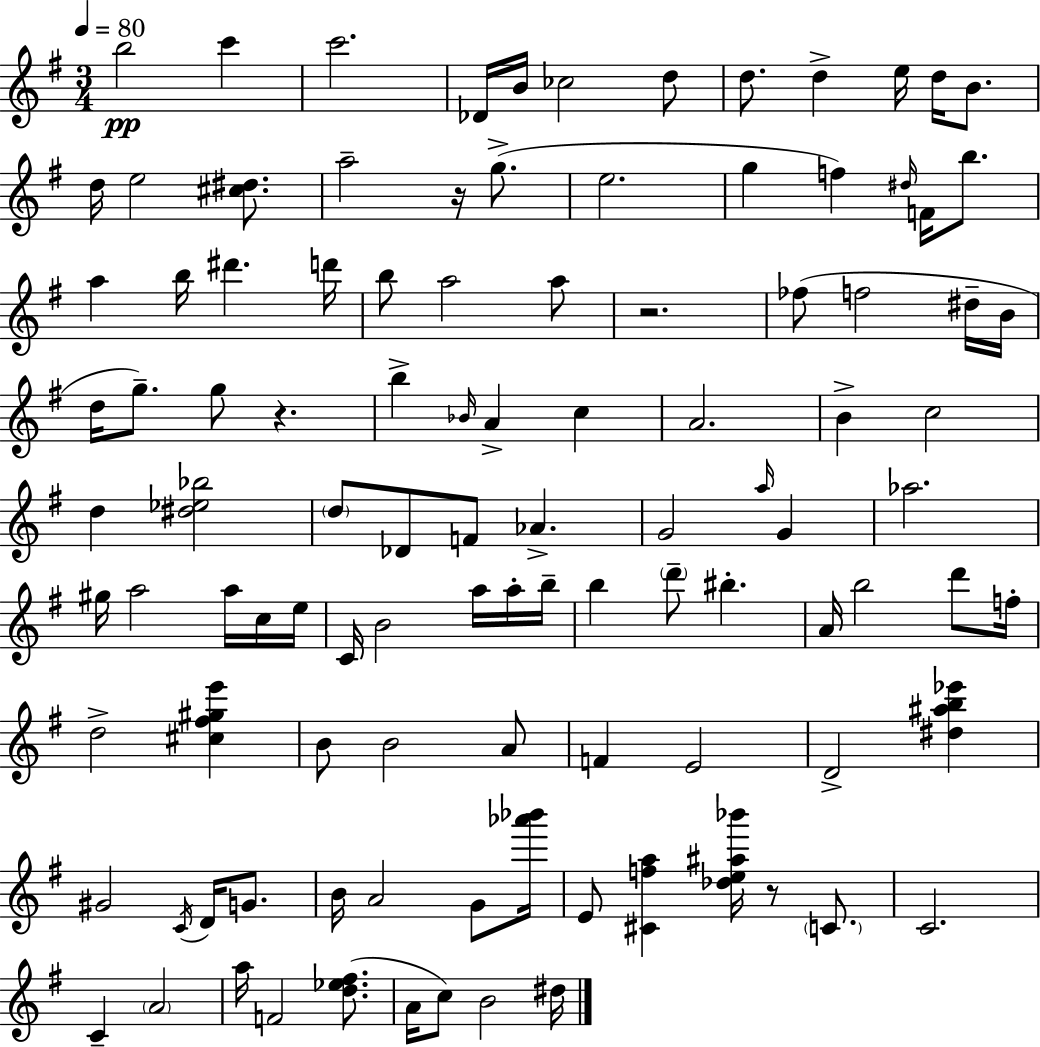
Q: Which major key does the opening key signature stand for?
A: G major